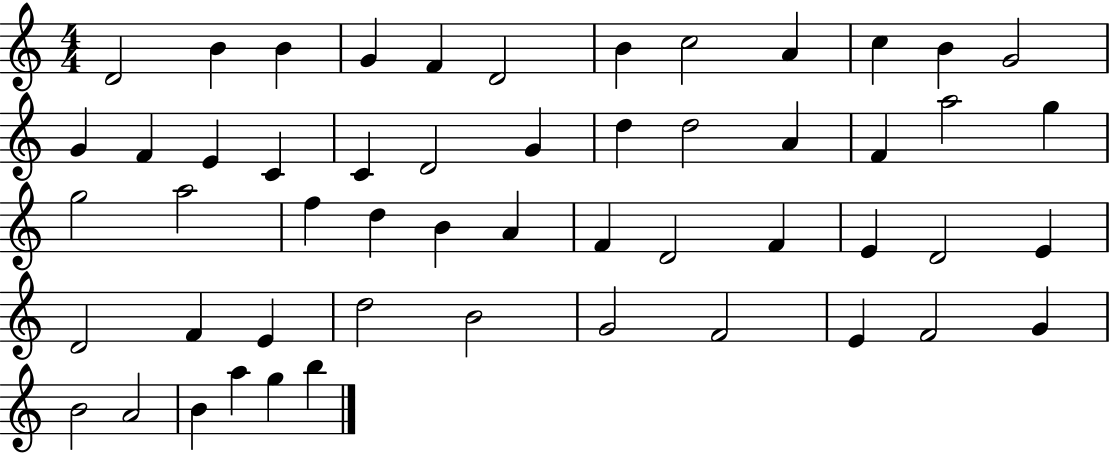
D4/h B4/q B4/q G4/q F4/q D4/h B4/q C5/h A4/q C5/q B4/q G4/h G4/q F4/q E4/q C4/q C4/q D4/h G4/q D5/q D5/h A4/q F4/q A5/h G5/q G5/h A5/h F5/q D5/q B4/q A4/q F4/q D4/h F4/q E4/q D4/h E4/q D4/h F4/q E4/q D5/h B4/h G4/h F4/h E4/q F4/h G4/q B4/h A4/h B4/q A5/q G5/q B5/q